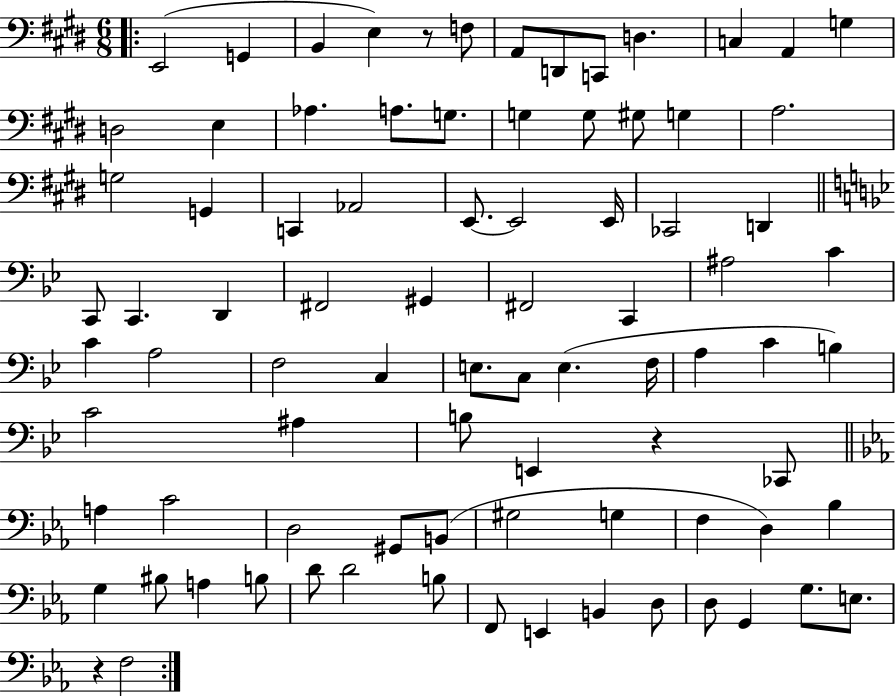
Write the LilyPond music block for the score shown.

{
  \clef bass
  \numericTimeSignature
  \time 6/8
  \key e \major
  \repeat volta 2 { \bar ".|:" e,2( g,4 | b,4 e4) r8 f8 | a,8 d,8 c,8 d4. | c4 a,4 g4 | \break d2 e4 | aes4. a8. g8. | g4 g8 gis8 g4 | a2. | \break g2 g,4 | c,4 aes,2 | e,8.~ e,2 e,16 | ces,2 d,4 | \break \bar "||" \break \key bes \major c,8 c,4. d,4 | fis,2 gis,4 | fis,2 c,4 | ais2 c'4 | \break c'4 a2 | f2 c4 | e8. c8 e4.( f16 | a4 c'4 b4) | \break c'2 ais4 | b8 e,4 r4 ces,8 | \bar "||" \break \key ees \major a4 c'2 | d2 gis,8 b,8( | gis2 g4 | f4 d4) bes4 | \break g4 bis8 a4 b8 | d'8 d'2 b8 | f,8 e,4 b,4 d8 | d8 g,4 g8. e8. | \break r4 f2 | }
}